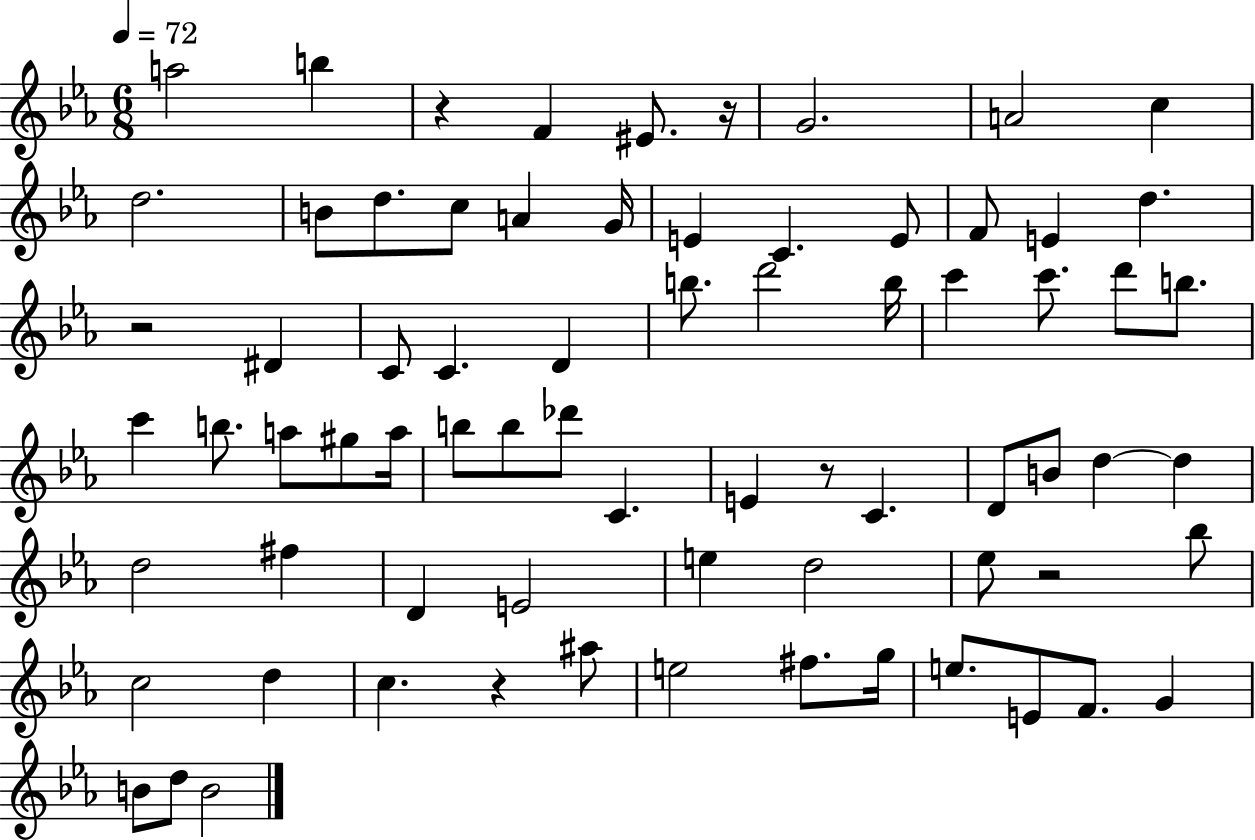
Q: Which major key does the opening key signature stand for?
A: Eb major